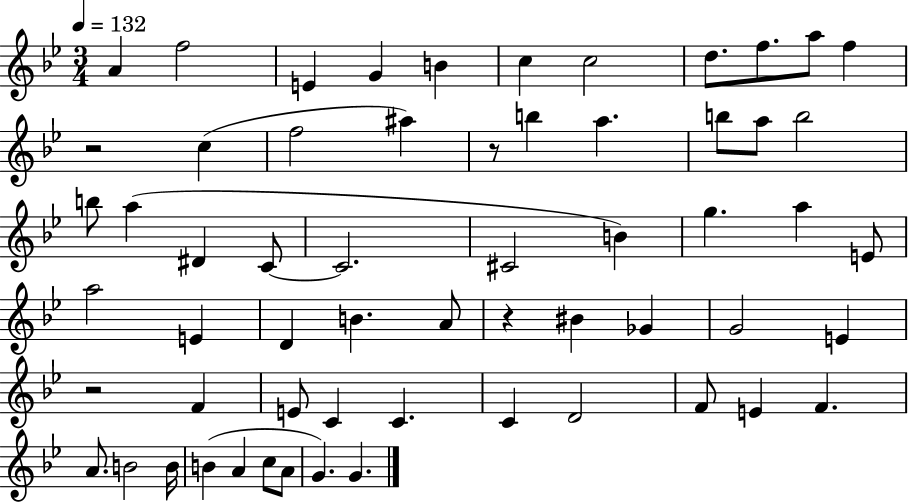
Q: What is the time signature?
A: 3/4